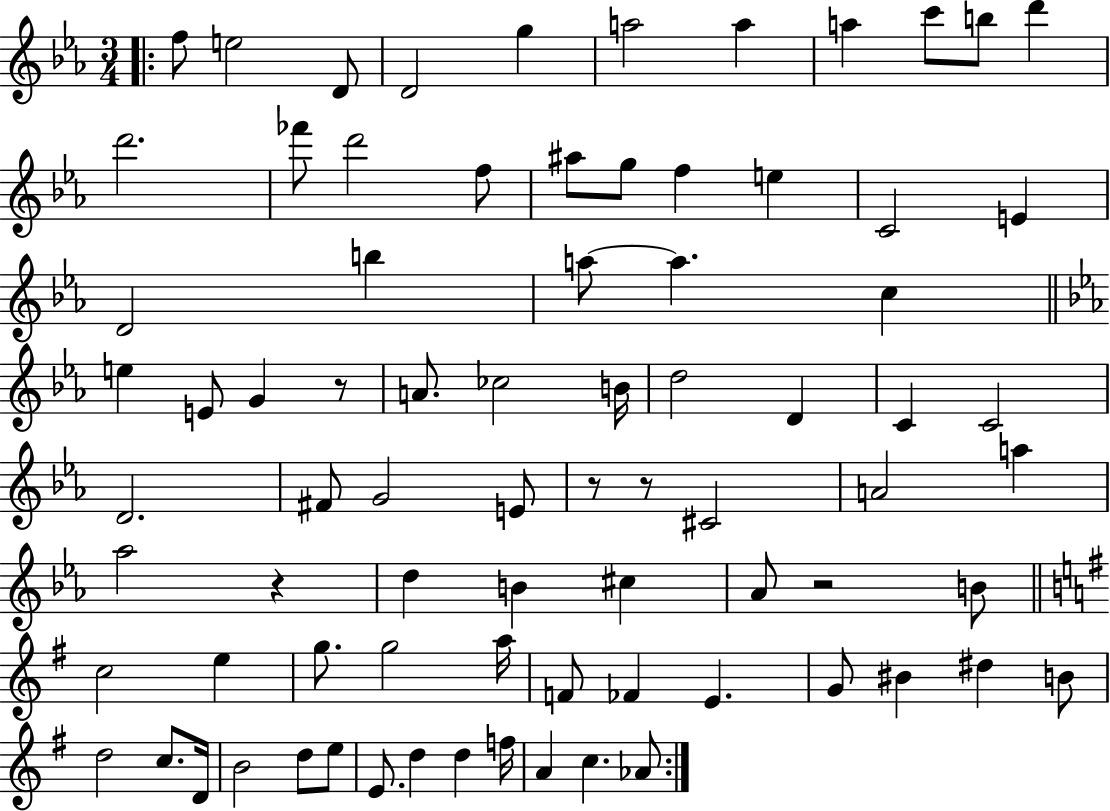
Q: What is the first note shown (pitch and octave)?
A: F5